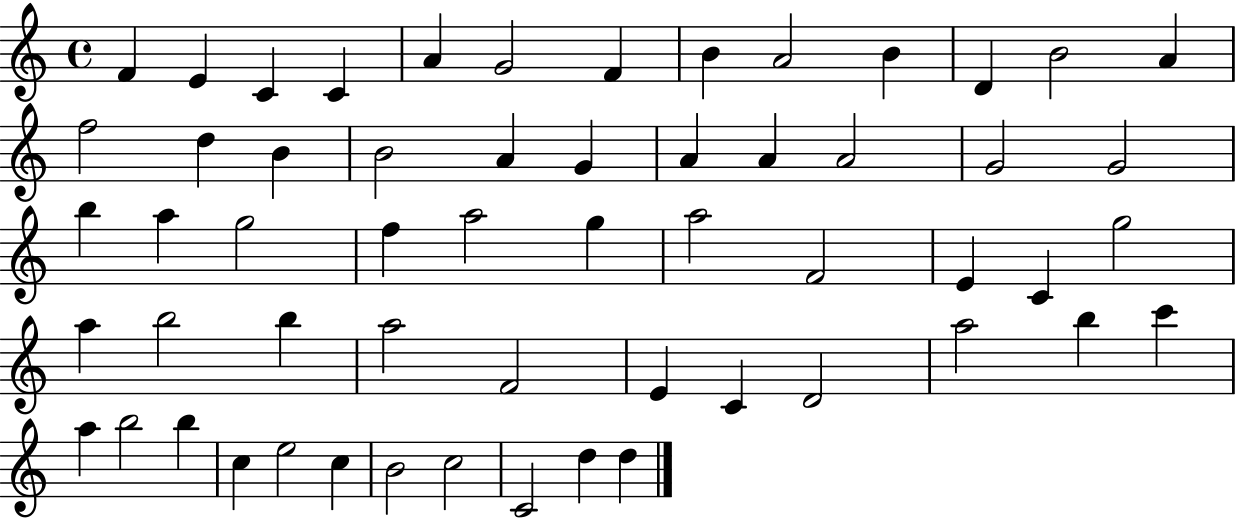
F4/q E4/q C4/q C4/q A4/q G4/h F4/q B4/q A4/h B4/q D4/q B4/h A4/q F5/h D5/q B4/q B4/h A4/q G4/q A4/q A4/q A4/h G4/h G4/h B5/q A5/q G5/h F5/q A5/h G5/q A5/h F4/h E4/q C4/q G5/h A5/q B5/h B5/q A5/h F4/h E4/q C4/q D4/h A5/h B5/q C6/q A5/q B5/h B5/q C5/q E5/h C5/q B4/h C5/h C4/h D5/q D5/q